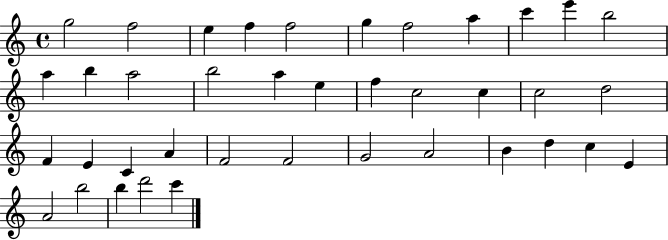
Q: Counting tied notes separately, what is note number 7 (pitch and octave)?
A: F5